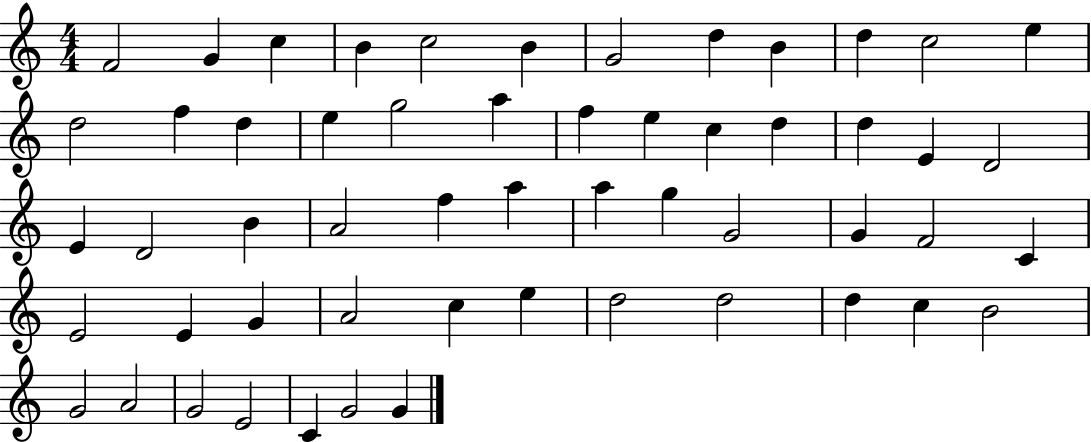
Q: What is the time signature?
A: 4/4